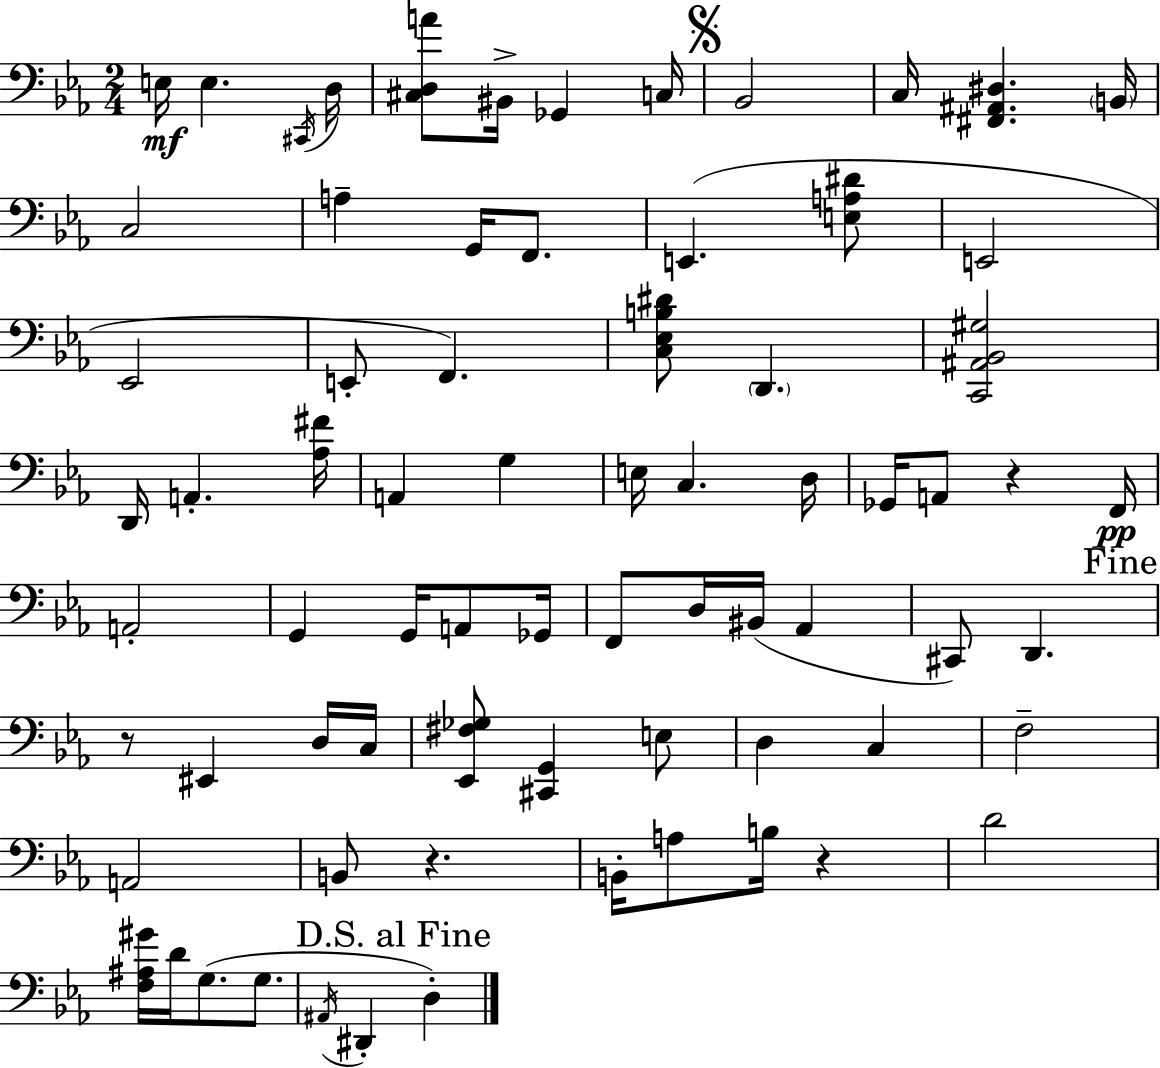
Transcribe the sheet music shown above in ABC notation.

X:1
T:
M:2/4
L:1/8
K:Eb clef=bass
!mf!=E,/2 =E,3 {/^C,,/2} D,/2 | [^C,D,=A] !accent!^B,,/2 _G,,2 =C,/2 !segno!| B,,4 | C,/2 [^F,,^A,,^D,]3 =B,,/2 |
C,4 | !tenuto!=A,2 G,,/2 F,,3/2 | (=E,,3 [=E,=A,^D] | =E,,4 |
E,,4 | .=E,, F,,3) | [C,E,=B,^D] =D,,3 | [C,,^A,,B,,^G,]4 |
D,,/2 .=A,,3 [_A,^F]/2 | =A,,2 G,2 | =E,/2 C,3 D,/2 | _G,,/2 =A,, z2 !pp!F,,/2 |
.=A,,4 | G,,2 G,,/2 =A,, _G,,/2 | F,, D,/2 (^B,,/2 A,,2 | ^C,,) D,,3 "^Fine"|
z ^E,,2 D,/2 C,/2 | [E,,^F,_G,] [^C,,=G,,]2 =E, | D,2 C,2 | !tenuto!F,4 |
=A,,4 | =B,, z3 | .=B,,/2 =A, =B,/2 z2 | D4 |
[F,^A,^G]/2 D/2 (=G,3/2 =G,3/2 | {/^A,,/2} .^D,,2 .=D,2) "^D.S. al Fine"|]